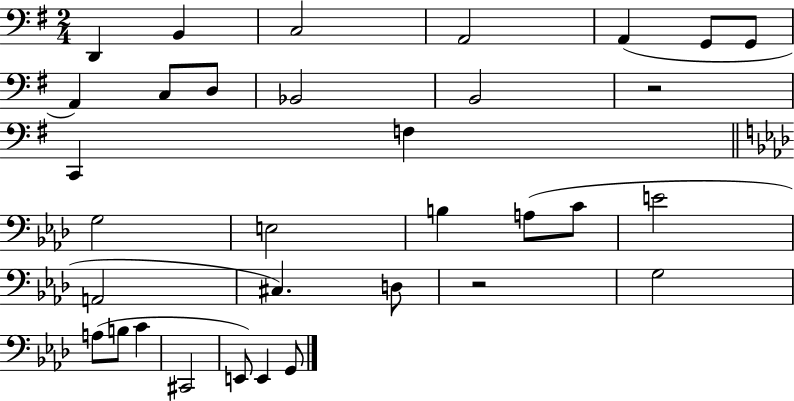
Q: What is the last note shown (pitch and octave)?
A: G2